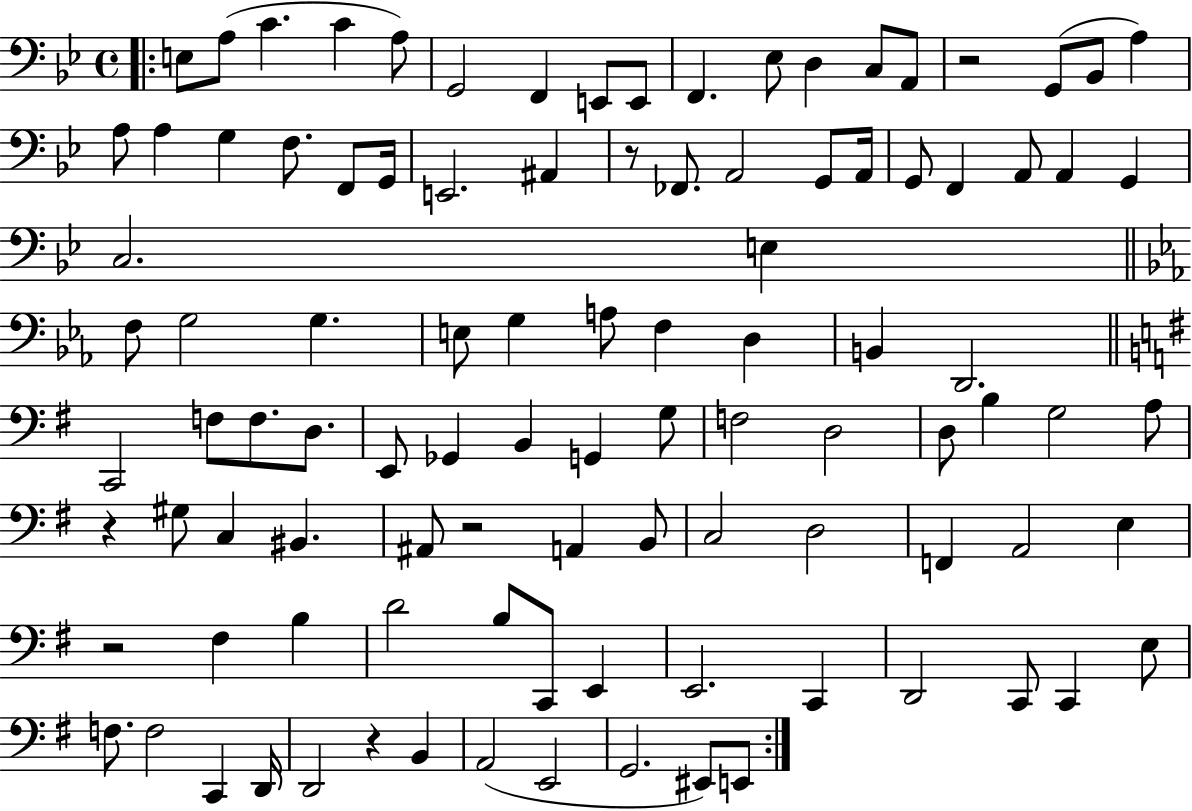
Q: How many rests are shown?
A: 6